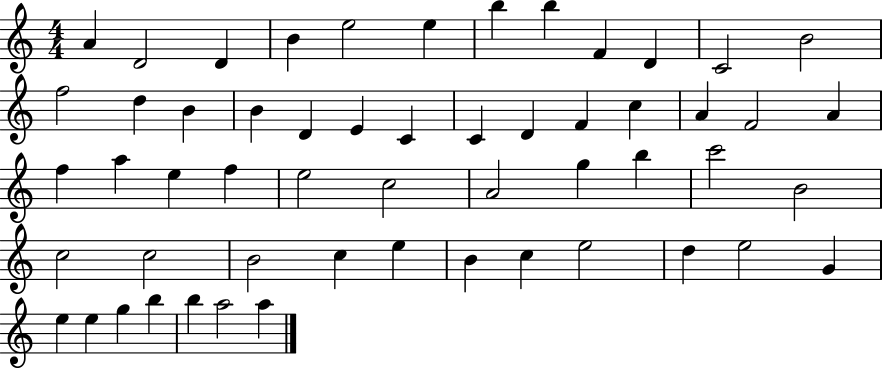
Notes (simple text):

A4/q D4/h D4/q B4/q E5/h E5/q B5/q B5/q F4/q D4/q C4/h B4/h F5/h D5/q B4/q B4/q D4/q E4/q C4/q C4/q D4/q F4/q C5/q A4/q F4/h A4/q F5/q A5/q E5/q F5/q E5/h C5/h A4/h G5/q B5/q C6/h B4/h C5/h C5/h B4/h C5/q E5/q B4/q C5/q E5/h D5/q E5/h G4/q E5/q E5/q G5/q B5/q B5/q A5/h A5/q